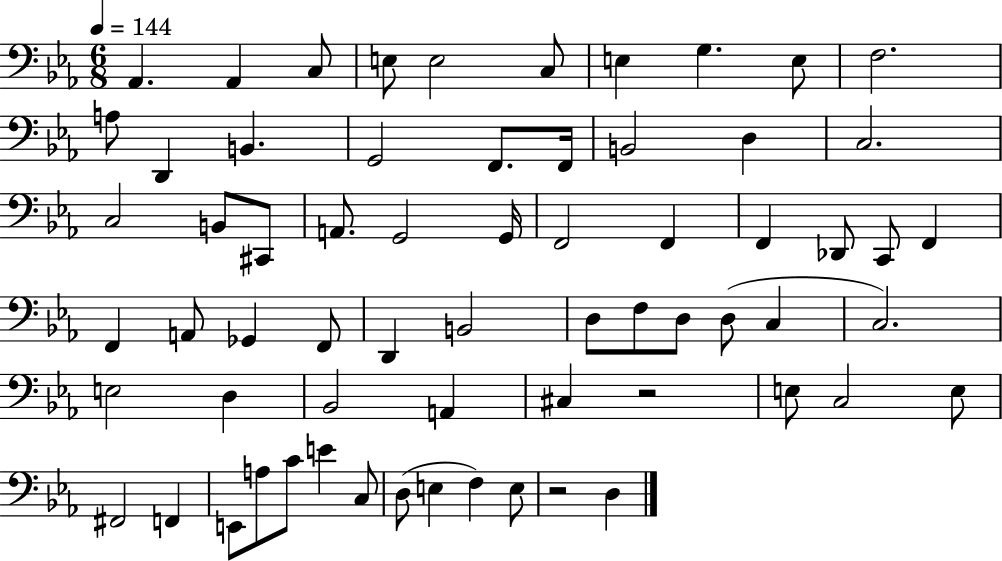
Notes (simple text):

Ab2/q. Ab2/q C3/e E3/e E3/h C3/e E3/q G3/q. E3/e F3/h. A3/e D2/q B2/q. G2/h F2/e. F2/s B2/h D3/q C3/h. C3/h B2/e C#2/e A2/e. G2/h G2/s F2/h F2/q F2/q Db2/e C2/e F2/q F2/q A2/e Gb2/q F2/e D2/q B2/h D3/e F3/e D3/e D3/e C3/q C3/h. E3/h D3/q Bb2/h A2/q C#3/q R/h E3/e C3/h E3/e F#2/h F2/q E2/e A3/e C4/e E4/q C3/e D3/e E3/q F3/q E3/e R/h D3/q